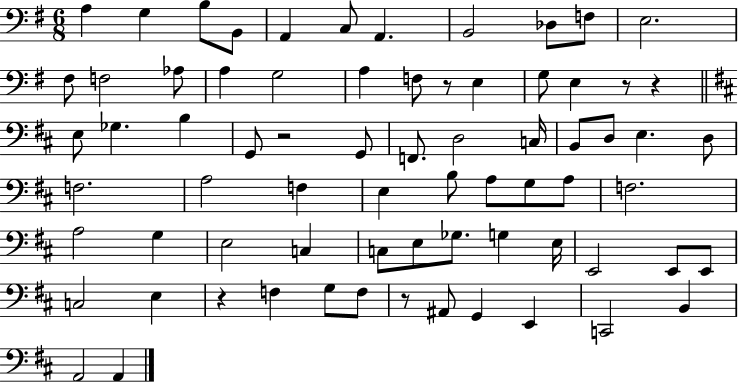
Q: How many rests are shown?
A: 6